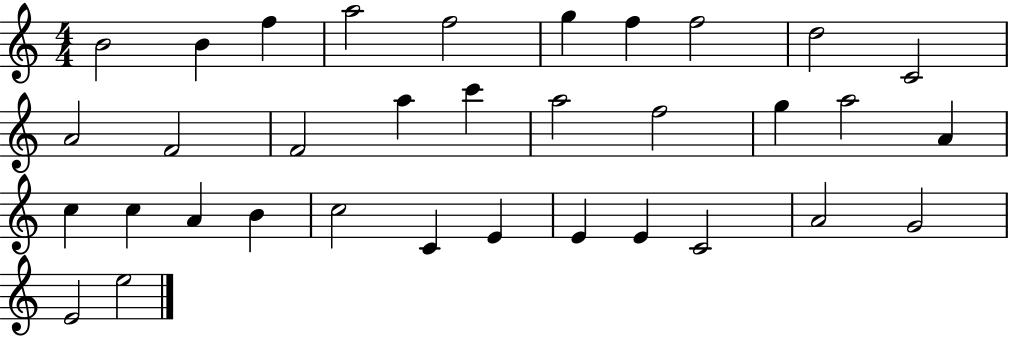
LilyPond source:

{
  \clef treble
  \numericTimeSignature
  \time 4/4
  \key c \major
  b'2 b'4 f''4 | a''2 f''2 | g''4 f''4 f''2 | d''2 c'2 | \break a'2 f'2 | f'2 a''4 c'''4 | a''2 f''2 | g''4 a''2 a'4 | \break c''4 c''4 a'4 b'4 | c''2 c'4 e'4 | e'4 e'4 c'2 | a'2 g'2 | \break e'2 e''2 | \bar "|."
}